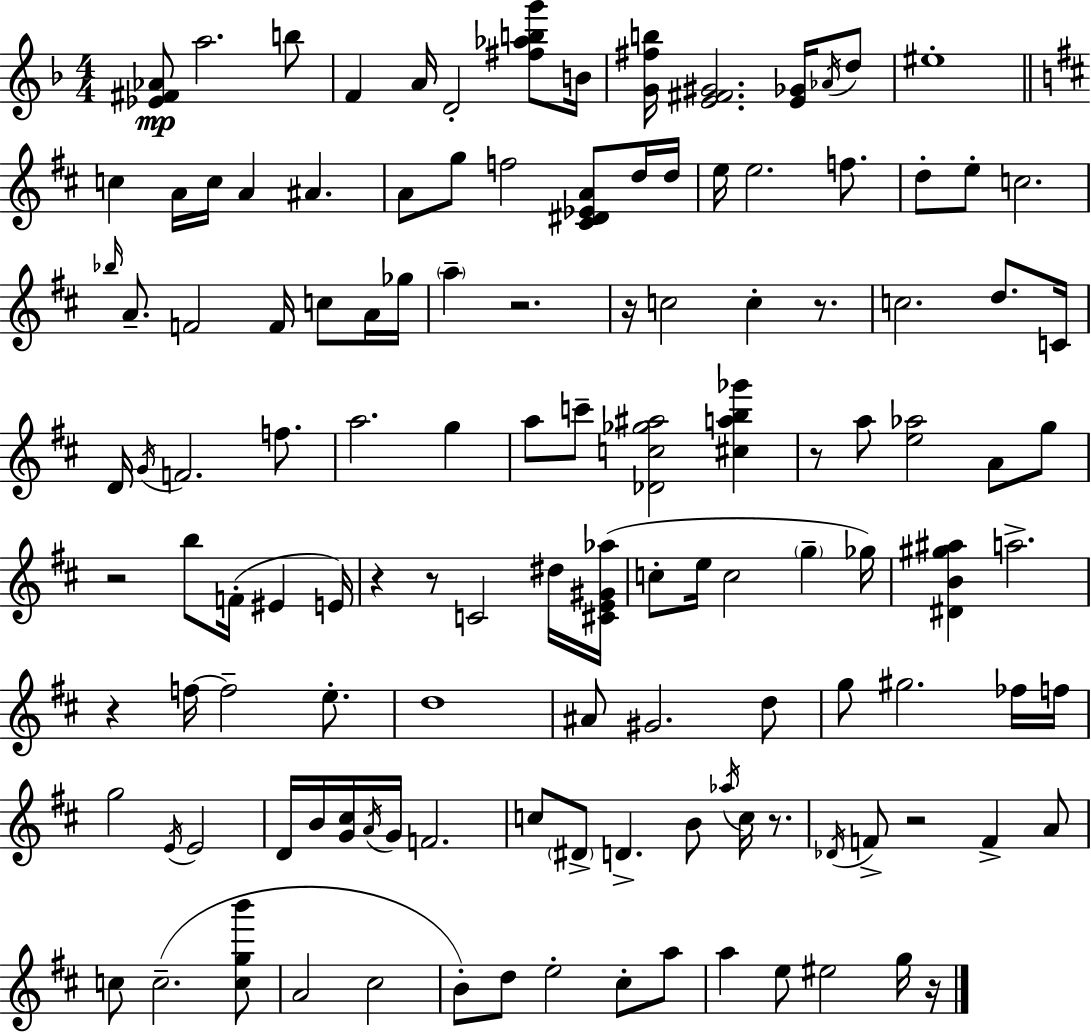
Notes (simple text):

[Eb4,F#4,Ab4]/e A5/h. B5/e F4/q A4/s D4/h [F#5,Ab5,B5,G6]/e B4/s [G4,F#5,B5]/s [E4,F#4,G#4]/h. [E4,Gb4]/s {Ab4/s} D5/e E#5/w C5/q A4/s C5/s A4/q A#4/q. A4/e G5/e F5/h [C#4,D#4,Eb4,A4]/e D5/s D5/s E5/s E5/h. F5/e. D5/e E5/e C5/h. {Bb5/s} A4/e. F4/h F4/s C5/e A4/s Gb5/s A5/q R/h. R/s C5/h C5/q R/e. C5/h. D5/e. C4/s D4/s {G4/s} F4/h. F5/e. A5/h. G5/q A5/e C6/e [Db4,C5,Gb5,A#5]/h [C#5,A5,B5,Gb6]/q R/e A5/e [E5,Ab5]/h A4/e G5/e R/h B5/e F4/s E#4/q E4/s R/q R/e C4/h D#5/s [C#4,E4,G#4,Ab5]/s C5/e E5/s C5/h G5/q Gb5/s [D#4,B4,G#5,A#5]/q A5/h. R/q F5/s F5/h E5/e. D5/w A#4/e G#4/h. D5/e G5/e G#5/h. Fb5/s F5/s G5/h {E4/s} E4/h D4/s B4/s [G4,C#5]/s {A4/s} G4/s F4/h. C5/e D#4/e D4/q. B4/e {Ab5/s} C5/s R/e. {Db4/s} F4/e R/h F4/q A4/e C5/e C5/h. [C5,G5,B6]/e A4/h C#5/h B4/e D5/e E5/h C#5/e A5/e A5/q E5/e E#5/h G5/s R/s